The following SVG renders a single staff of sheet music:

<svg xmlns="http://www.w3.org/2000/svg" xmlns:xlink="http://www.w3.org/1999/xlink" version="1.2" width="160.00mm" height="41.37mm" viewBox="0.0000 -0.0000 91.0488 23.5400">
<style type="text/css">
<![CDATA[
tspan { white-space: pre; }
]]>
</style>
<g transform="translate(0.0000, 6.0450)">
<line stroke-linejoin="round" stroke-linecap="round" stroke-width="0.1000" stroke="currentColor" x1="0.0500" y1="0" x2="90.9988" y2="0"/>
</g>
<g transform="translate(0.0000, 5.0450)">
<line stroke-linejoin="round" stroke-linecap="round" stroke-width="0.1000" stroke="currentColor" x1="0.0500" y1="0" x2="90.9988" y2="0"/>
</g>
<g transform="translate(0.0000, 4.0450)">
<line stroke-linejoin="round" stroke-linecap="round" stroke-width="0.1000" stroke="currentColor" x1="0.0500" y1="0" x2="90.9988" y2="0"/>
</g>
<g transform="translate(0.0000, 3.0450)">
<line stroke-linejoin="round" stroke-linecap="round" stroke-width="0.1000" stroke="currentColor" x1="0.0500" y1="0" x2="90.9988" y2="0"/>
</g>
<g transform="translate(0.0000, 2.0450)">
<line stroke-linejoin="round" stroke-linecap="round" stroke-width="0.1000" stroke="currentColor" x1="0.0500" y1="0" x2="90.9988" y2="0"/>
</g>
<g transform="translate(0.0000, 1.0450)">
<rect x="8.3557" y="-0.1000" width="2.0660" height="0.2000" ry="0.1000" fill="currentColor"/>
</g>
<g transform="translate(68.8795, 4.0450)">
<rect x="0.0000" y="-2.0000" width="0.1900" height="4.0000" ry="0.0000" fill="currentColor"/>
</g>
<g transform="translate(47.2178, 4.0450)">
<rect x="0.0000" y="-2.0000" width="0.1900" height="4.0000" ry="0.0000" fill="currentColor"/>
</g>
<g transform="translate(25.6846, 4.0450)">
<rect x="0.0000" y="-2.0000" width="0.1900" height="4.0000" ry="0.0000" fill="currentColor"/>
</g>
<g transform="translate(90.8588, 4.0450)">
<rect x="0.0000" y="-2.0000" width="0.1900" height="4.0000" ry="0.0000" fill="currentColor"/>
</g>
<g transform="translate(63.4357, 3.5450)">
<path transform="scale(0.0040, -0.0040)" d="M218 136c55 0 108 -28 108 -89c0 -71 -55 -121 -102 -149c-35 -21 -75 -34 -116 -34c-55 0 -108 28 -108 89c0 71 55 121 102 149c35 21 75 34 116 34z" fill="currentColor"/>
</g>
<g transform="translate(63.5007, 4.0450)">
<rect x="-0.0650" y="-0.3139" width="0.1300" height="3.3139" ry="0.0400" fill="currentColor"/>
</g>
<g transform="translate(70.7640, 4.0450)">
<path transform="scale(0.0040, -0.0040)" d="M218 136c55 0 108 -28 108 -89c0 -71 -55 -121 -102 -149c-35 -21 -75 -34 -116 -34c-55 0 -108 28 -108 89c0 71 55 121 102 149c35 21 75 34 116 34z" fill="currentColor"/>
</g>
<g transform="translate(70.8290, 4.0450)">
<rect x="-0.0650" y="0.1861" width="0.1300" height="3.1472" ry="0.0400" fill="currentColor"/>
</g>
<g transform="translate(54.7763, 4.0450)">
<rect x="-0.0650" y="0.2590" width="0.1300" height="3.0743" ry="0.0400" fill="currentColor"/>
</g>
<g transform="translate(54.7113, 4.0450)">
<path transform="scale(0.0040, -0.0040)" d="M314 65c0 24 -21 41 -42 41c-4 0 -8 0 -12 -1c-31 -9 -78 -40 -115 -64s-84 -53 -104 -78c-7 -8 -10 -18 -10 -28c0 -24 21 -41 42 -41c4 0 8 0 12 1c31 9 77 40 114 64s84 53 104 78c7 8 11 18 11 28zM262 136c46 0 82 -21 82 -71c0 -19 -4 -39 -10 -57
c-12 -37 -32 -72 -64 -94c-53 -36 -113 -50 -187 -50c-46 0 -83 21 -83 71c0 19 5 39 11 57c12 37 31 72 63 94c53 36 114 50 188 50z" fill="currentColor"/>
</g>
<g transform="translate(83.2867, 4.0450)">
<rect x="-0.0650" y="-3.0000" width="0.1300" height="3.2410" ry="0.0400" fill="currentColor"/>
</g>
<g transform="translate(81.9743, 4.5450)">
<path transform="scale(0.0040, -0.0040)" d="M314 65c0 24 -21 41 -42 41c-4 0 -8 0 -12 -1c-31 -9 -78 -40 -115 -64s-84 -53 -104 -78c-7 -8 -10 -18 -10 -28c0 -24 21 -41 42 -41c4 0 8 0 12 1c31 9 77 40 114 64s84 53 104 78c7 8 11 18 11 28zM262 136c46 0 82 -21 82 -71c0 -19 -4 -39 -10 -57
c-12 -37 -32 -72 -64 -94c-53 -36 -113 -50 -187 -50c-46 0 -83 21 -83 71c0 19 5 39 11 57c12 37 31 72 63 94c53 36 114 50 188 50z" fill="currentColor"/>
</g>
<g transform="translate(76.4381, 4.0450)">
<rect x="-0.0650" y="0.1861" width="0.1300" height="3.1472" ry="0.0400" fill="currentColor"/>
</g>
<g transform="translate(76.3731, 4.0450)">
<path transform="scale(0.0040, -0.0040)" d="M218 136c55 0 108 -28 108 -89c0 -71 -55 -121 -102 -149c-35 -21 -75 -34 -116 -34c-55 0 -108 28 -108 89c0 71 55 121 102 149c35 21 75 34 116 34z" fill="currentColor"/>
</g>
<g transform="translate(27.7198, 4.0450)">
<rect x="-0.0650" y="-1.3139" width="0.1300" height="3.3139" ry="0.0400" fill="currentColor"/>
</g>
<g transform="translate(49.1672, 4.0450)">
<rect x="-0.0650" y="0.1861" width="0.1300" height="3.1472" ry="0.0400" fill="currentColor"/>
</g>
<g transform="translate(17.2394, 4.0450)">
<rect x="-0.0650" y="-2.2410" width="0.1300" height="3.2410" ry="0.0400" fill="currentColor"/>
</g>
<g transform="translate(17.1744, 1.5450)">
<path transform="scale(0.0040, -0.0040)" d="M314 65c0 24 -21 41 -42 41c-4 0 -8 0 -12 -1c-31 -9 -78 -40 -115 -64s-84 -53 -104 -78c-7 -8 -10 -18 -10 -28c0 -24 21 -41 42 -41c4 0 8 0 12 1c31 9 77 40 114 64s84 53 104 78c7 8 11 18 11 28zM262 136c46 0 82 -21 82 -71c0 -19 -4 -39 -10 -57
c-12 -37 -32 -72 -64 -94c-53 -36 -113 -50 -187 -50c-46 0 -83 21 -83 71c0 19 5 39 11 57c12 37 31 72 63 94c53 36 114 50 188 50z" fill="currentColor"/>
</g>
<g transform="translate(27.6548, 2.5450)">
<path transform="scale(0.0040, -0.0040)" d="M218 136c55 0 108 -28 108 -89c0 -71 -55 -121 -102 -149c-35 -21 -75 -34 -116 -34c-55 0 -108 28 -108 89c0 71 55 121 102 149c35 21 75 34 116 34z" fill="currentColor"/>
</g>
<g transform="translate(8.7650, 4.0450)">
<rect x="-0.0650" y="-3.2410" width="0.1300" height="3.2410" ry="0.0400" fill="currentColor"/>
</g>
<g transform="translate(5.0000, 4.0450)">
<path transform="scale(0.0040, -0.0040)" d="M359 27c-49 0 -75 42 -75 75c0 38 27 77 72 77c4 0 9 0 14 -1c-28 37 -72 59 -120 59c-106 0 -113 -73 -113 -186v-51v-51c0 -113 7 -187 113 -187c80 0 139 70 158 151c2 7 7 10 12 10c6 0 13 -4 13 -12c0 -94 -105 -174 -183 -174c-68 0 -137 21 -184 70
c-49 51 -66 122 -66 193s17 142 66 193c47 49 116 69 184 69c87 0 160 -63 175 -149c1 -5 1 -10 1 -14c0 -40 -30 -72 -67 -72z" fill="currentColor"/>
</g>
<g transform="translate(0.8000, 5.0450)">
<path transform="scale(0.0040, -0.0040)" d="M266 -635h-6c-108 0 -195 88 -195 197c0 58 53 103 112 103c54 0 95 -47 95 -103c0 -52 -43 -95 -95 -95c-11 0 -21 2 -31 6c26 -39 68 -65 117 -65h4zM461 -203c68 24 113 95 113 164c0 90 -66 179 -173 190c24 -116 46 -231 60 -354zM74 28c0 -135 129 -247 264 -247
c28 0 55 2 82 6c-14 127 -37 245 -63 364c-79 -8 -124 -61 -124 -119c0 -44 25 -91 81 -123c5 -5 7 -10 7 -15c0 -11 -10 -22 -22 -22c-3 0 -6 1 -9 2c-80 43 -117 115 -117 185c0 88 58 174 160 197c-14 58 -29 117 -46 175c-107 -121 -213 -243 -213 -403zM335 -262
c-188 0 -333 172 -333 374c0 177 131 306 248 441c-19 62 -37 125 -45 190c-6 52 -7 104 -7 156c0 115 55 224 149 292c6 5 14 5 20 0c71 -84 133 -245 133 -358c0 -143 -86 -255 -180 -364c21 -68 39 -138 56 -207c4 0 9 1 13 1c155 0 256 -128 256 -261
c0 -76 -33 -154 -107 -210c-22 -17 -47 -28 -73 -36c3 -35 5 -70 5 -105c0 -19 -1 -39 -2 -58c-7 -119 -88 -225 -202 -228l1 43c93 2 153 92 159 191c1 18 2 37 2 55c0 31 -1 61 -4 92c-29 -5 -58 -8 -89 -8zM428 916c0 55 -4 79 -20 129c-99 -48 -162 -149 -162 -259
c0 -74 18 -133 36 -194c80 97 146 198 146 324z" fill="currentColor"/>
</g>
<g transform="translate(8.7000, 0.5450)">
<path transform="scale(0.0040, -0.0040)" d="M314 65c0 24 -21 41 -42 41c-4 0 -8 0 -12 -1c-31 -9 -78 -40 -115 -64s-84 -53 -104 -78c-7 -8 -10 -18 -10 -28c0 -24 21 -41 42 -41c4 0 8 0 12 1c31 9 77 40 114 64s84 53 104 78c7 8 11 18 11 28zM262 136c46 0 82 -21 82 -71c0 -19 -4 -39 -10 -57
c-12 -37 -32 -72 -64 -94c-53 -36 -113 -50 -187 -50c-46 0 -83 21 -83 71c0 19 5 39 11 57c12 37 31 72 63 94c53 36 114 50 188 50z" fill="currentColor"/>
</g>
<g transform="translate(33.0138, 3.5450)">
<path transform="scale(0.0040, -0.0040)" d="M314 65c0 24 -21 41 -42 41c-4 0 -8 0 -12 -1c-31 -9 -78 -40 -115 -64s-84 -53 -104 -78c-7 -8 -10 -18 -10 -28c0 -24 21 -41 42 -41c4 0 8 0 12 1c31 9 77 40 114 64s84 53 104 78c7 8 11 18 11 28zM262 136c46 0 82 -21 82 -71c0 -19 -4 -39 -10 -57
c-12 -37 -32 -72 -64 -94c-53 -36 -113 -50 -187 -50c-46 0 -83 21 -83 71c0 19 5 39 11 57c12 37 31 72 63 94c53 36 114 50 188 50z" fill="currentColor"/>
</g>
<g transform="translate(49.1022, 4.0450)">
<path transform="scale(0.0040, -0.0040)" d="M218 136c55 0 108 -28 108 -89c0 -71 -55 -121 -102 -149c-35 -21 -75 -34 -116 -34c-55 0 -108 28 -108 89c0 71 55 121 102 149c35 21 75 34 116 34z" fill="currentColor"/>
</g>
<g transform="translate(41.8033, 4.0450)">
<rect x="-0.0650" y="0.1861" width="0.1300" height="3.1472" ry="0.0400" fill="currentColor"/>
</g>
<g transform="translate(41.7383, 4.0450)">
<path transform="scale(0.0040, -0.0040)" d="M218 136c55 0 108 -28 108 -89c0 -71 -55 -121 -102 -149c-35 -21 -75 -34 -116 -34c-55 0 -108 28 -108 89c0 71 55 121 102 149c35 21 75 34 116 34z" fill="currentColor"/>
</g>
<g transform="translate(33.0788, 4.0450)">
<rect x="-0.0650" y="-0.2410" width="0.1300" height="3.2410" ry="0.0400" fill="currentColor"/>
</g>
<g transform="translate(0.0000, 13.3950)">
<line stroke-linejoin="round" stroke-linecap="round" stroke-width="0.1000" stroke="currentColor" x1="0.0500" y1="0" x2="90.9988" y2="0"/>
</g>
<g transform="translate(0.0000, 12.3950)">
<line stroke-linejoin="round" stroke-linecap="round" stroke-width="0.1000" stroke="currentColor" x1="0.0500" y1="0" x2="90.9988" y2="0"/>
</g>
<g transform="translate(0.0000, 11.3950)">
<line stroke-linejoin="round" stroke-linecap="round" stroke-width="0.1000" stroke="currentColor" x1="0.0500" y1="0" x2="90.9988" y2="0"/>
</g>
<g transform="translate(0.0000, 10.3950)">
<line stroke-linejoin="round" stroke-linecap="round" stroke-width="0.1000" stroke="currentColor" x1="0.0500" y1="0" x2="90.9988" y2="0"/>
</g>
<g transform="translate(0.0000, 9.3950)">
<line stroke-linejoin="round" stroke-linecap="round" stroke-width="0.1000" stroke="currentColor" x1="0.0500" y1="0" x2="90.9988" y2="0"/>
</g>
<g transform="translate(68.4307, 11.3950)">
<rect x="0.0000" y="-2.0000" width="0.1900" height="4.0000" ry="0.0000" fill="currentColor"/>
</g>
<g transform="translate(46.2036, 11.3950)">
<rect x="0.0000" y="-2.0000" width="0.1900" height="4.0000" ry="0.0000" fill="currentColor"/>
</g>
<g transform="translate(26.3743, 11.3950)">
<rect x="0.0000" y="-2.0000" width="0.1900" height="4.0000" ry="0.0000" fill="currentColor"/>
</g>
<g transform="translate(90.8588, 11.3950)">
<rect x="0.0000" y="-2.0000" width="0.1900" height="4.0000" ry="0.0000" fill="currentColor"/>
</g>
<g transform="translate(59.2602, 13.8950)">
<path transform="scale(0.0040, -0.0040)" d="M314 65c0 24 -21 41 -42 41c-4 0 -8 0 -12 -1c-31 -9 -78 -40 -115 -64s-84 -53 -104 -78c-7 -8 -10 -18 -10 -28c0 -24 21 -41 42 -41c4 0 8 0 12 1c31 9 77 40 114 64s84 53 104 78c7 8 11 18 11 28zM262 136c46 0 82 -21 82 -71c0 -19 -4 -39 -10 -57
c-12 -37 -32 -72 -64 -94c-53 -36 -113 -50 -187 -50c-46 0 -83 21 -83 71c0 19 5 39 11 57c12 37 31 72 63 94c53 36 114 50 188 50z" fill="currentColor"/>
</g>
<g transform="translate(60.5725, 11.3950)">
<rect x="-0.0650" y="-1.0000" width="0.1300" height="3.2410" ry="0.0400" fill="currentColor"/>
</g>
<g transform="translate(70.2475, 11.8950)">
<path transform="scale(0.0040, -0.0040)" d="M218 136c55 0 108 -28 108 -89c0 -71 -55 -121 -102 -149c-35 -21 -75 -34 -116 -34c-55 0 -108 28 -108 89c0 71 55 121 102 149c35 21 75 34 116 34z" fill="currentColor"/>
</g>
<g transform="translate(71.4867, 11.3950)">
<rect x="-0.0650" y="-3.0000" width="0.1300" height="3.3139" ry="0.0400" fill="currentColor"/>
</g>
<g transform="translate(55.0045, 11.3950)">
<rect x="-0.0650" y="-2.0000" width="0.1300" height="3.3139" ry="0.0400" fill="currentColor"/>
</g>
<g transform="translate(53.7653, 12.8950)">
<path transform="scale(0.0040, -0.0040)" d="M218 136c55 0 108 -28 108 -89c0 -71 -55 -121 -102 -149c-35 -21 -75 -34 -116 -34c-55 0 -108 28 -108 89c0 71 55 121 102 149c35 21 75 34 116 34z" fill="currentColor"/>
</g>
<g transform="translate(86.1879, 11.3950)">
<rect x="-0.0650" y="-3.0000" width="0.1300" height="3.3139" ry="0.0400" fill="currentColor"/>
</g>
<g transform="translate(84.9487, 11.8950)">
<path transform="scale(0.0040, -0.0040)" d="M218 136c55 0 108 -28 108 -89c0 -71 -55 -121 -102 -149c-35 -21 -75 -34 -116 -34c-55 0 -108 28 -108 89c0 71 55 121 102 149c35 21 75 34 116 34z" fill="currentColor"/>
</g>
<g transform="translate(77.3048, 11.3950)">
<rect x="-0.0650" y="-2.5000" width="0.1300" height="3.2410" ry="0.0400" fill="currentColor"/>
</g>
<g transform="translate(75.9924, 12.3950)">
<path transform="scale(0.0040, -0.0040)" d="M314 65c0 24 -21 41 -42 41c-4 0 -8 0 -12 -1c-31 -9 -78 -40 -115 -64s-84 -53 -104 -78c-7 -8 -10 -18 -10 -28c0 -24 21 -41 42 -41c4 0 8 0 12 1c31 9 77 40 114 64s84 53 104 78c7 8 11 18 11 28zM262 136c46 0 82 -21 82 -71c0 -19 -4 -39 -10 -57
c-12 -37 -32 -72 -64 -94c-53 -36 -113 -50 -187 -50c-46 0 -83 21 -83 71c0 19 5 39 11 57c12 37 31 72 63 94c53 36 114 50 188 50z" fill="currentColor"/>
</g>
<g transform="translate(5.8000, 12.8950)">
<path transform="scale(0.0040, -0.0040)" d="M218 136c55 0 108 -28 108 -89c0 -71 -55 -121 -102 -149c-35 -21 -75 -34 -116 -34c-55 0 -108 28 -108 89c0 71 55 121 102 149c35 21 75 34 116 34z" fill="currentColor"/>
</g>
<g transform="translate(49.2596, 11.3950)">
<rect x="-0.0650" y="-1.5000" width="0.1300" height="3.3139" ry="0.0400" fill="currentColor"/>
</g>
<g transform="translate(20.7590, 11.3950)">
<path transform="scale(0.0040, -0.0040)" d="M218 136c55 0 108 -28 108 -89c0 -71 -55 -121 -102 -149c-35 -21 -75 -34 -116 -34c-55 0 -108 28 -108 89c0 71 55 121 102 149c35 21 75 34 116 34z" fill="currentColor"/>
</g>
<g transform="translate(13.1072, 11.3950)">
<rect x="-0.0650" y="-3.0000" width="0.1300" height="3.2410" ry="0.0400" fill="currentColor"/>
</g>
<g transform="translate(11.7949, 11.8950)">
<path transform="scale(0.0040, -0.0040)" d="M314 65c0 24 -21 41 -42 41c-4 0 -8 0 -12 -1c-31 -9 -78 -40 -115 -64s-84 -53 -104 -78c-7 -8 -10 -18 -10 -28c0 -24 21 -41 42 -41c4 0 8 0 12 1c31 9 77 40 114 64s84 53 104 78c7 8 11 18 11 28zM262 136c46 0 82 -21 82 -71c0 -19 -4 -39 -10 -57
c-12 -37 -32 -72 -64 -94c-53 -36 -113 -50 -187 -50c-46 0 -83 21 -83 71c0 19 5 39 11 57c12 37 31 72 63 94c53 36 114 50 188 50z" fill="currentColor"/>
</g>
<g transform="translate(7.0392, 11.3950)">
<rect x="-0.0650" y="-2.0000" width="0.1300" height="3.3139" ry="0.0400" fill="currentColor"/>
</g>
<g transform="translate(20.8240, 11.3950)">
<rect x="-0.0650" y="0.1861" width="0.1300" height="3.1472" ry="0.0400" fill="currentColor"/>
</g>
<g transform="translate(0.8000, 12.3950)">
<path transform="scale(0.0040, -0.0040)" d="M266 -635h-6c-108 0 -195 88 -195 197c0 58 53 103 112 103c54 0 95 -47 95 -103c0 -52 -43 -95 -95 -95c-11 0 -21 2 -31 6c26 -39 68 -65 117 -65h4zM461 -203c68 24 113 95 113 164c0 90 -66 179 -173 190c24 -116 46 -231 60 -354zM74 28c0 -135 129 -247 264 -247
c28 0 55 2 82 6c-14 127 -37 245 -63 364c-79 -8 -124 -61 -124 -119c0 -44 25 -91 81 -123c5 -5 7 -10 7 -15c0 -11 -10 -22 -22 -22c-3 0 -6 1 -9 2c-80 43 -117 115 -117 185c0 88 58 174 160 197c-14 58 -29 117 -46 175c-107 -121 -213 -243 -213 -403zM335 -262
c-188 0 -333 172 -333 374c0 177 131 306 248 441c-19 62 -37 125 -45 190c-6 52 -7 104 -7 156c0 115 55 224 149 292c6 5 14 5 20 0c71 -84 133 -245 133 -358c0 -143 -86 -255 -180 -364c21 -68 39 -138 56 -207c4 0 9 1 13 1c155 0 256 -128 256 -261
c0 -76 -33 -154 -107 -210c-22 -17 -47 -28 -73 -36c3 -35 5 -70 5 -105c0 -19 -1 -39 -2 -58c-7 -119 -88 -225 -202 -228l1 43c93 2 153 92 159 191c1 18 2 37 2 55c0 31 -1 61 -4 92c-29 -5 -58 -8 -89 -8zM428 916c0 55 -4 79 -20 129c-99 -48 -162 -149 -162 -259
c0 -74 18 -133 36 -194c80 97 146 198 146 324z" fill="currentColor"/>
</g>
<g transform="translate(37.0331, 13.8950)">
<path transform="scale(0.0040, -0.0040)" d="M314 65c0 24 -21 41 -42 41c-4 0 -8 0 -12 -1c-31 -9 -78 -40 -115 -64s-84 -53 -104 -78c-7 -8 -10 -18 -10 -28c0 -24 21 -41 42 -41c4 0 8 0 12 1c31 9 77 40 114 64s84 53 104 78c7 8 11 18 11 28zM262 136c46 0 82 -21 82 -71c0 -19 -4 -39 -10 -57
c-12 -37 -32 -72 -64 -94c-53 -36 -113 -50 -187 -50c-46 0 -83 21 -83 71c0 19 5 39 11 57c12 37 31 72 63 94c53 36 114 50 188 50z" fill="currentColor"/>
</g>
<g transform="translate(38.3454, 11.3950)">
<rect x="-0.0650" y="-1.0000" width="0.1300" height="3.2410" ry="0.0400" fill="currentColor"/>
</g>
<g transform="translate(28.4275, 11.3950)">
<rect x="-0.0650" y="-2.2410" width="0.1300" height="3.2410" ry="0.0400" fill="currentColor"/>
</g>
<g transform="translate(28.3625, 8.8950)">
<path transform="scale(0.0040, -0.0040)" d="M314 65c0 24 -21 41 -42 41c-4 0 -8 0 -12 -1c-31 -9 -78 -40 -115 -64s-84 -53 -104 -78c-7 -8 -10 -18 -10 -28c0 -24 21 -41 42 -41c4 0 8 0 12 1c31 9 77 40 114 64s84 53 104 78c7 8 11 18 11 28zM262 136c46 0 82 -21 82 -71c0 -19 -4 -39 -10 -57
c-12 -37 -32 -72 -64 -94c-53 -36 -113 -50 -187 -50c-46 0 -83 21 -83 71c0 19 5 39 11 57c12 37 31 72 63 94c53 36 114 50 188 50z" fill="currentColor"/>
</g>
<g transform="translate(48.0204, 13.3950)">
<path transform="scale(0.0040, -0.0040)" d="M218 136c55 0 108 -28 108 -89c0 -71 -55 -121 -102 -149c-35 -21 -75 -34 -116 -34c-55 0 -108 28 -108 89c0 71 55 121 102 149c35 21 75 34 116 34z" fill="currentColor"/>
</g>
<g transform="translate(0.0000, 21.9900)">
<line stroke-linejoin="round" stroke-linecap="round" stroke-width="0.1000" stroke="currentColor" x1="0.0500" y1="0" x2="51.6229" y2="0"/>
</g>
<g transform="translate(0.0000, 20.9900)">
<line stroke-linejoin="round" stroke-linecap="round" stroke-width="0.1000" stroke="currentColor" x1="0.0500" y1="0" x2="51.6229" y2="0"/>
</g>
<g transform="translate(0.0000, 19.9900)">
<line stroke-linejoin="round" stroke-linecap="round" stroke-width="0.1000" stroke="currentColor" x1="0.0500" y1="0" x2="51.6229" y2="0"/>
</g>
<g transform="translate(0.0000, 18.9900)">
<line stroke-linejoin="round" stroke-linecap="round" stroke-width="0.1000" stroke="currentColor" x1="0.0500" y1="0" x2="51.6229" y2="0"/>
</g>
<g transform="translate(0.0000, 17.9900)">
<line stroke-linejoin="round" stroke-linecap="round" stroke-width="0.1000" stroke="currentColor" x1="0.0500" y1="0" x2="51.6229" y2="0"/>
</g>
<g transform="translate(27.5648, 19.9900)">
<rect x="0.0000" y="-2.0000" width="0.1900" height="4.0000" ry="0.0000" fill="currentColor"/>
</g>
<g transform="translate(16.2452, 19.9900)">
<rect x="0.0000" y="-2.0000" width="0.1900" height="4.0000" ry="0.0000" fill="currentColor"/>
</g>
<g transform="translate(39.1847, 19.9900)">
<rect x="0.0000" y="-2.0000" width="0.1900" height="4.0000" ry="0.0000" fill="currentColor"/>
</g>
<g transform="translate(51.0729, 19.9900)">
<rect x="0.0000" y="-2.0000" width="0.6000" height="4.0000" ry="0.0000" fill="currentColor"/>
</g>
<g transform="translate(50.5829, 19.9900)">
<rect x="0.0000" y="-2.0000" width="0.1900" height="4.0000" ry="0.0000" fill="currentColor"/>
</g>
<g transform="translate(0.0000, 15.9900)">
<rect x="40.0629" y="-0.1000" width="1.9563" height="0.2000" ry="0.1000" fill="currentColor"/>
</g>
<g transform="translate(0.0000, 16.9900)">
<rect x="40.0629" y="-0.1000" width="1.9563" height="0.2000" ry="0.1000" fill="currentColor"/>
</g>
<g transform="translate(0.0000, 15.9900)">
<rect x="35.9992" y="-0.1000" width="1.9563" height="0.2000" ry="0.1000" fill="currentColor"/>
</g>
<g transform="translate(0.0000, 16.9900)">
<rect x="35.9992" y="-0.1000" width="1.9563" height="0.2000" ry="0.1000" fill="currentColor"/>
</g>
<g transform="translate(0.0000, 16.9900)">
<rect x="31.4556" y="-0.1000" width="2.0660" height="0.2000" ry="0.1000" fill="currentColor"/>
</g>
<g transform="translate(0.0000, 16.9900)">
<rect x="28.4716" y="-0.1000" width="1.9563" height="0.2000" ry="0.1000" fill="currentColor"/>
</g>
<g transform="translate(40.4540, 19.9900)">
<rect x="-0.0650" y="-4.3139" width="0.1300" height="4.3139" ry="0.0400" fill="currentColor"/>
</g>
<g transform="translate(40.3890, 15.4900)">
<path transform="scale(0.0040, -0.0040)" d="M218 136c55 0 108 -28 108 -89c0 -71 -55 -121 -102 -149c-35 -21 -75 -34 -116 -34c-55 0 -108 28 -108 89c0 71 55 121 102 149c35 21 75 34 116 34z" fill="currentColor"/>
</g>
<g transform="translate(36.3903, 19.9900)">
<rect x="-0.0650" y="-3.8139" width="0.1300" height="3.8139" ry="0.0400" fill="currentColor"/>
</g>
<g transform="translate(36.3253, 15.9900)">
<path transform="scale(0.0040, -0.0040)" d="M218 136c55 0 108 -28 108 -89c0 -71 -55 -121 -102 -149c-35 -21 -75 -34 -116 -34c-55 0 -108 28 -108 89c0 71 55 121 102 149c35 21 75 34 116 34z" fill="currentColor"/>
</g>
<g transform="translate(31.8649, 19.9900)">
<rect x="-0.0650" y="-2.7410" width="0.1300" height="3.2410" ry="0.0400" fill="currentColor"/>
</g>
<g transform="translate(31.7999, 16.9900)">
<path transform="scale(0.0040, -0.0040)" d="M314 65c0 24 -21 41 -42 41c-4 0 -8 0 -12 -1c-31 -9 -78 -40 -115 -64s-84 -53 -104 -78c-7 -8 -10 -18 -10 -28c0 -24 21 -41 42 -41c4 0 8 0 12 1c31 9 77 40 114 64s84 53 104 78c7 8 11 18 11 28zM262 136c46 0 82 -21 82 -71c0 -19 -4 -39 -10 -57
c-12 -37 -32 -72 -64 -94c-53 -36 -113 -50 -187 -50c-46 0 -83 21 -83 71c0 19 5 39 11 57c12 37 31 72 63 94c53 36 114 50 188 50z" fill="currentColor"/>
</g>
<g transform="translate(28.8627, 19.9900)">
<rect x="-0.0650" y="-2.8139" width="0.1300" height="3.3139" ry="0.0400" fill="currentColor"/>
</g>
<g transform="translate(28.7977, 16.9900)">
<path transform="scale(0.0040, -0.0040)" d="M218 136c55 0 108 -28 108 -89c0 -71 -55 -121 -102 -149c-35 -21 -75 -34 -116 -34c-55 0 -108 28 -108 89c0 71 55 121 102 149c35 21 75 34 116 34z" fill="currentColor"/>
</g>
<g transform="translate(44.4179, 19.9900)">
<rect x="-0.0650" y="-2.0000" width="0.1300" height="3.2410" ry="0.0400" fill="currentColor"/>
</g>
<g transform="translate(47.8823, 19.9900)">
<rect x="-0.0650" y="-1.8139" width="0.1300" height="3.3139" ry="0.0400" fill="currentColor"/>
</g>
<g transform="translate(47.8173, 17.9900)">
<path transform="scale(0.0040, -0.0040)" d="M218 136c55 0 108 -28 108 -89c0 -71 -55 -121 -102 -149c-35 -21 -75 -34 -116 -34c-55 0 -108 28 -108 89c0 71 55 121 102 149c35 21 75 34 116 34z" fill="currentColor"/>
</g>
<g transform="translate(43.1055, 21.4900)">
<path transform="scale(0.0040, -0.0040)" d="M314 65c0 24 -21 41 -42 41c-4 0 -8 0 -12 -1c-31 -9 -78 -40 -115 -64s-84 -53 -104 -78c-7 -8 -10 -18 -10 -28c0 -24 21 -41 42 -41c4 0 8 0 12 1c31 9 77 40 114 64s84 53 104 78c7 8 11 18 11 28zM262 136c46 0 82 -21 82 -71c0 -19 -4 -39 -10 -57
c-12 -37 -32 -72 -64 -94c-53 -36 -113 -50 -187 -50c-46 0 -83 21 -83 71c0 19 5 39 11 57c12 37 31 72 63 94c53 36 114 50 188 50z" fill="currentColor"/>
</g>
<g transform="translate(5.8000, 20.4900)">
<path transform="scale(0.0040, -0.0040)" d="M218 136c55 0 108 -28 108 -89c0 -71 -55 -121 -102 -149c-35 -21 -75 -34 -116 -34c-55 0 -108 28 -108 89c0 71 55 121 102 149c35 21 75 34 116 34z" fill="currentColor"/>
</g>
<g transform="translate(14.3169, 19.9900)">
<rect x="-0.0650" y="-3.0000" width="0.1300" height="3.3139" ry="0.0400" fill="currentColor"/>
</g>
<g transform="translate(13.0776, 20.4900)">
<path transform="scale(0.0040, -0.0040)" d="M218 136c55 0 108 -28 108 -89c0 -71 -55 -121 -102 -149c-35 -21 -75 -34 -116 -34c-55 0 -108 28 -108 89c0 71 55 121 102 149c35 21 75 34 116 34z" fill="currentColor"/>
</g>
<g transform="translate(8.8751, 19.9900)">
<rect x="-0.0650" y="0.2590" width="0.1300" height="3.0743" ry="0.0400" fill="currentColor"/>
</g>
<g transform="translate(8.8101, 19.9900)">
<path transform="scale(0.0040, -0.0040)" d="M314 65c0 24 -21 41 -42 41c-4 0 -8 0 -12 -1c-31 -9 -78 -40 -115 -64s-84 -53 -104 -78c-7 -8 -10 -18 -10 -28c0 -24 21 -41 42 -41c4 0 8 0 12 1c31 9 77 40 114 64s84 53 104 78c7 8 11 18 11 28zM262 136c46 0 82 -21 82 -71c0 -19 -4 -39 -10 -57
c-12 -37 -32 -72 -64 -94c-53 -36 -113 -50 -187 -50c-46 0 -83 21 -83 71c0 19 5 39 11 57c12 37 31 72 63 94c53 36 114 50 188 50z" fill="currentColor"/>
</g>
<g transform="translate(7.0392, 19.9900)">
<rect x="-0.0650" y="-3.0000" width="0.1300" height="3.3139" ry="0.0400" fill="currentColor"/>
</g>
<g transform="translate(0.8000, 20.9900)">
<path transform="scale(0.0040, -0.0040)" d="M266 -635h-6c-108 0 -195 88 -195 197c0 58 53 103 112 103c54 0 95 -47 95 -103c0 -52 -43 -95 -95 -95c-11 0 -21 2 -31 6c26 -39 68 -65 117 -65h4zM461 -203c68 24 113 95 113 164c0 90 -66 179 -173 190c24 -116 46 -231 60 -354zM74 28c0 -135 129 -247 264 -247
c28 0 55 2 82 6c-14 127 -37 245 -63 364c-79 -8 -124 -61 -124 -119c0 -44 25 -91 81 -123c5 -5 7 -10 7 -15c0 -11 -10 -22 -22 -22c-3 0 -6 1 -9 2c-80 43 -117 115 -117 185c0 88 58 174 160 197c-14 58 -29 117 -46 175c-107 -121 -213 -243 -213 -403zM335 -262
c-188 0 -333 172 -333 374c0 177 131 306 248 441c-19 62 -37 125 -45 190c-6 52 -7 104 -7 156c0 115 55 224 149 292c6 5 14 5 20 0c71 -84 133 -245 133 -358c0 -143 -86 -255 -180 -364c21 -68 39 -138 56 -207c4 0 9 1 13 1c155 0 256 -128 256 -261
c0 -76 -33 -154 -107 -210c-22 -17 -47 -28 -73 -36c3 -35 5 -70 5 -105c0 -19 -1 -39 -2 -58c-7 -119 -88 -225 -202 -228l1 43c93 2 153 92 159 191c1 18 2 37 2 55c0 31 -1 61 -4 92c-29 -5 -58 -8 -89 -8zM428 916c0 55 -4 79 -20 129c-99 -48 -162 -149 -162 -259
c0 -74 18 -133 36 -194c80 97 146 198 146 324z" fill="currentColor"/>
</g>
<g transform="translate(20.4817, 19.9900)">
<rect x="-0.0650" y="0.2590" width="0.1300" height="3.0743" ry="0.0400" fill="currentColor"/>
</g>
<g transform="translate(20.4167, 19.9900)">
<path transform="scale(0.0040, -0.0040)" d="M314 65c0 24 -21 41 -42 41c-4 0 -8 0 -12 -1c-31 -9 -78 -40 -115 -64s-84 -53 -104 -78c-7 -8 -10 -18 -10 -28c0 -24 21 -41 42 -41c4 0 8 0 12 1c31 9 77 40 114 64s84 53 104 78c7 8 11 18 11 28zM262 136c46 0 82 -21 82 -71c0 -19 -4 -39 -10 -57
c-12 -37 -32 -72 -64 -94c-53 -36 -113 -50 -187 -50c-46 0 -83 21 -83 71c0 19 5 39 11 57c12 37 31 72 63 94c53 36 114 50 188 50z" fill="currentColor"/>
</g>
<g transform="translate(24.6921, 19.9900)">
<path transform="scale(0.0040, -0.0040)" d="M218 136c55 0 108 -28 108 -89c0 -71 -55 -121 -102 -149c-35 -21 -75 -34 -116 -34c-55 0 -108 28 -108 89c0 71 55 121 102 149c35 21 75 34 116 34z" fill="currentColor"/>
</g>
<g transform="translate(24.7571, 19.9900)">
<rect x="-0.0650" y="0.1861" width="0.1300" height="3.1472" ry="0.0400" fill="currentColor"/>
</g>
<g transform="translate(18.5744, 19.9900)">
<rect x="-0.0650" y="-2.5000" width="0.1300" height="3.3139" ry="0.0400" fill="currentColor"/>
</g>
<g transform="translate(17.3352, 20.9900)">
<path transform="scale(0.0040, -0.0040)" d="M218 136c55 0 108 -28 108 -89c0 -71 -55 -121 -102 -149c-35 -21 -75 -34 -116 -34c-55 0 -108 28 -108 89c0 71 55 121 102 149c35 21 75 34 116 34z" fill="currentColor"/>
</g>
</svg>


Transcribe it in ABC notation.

X:1
T:
M:C
L:1/8
K:C
b4 g4 | e2 c4 B2 | B2 B4 c2 | B2 B2 A4 |
F2 A4 B2 | g4 D4 | E2 F2 D4 | A2 G4 A2 |
A2 B4 A2 | G2 B4 B2 | a2 a4 c'2 | d'2 F4 f2 |]